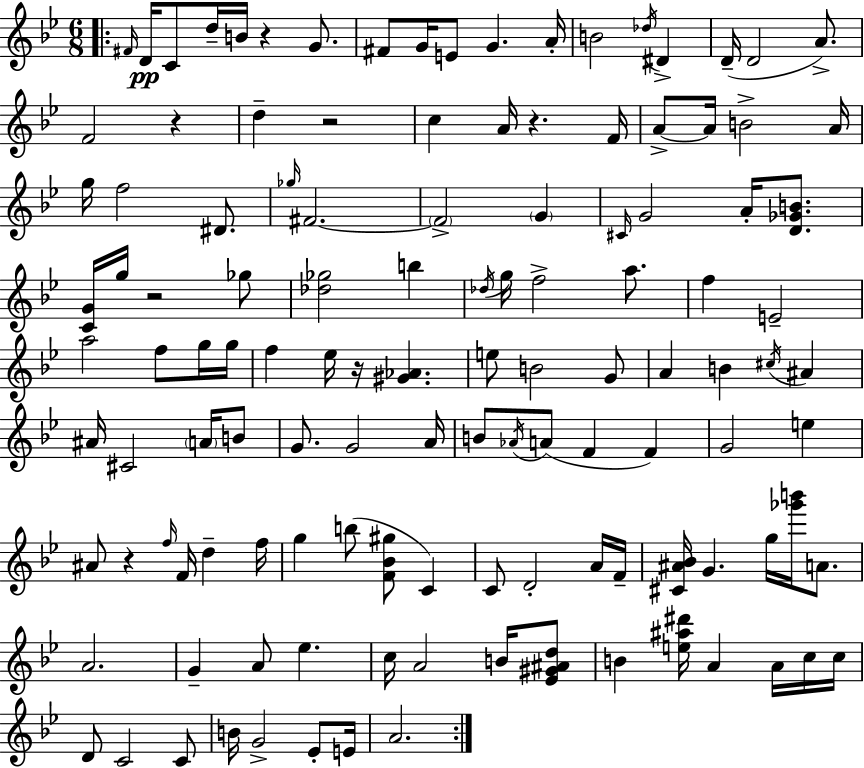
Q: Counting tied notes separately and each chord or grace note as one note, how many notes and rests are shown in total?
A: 123